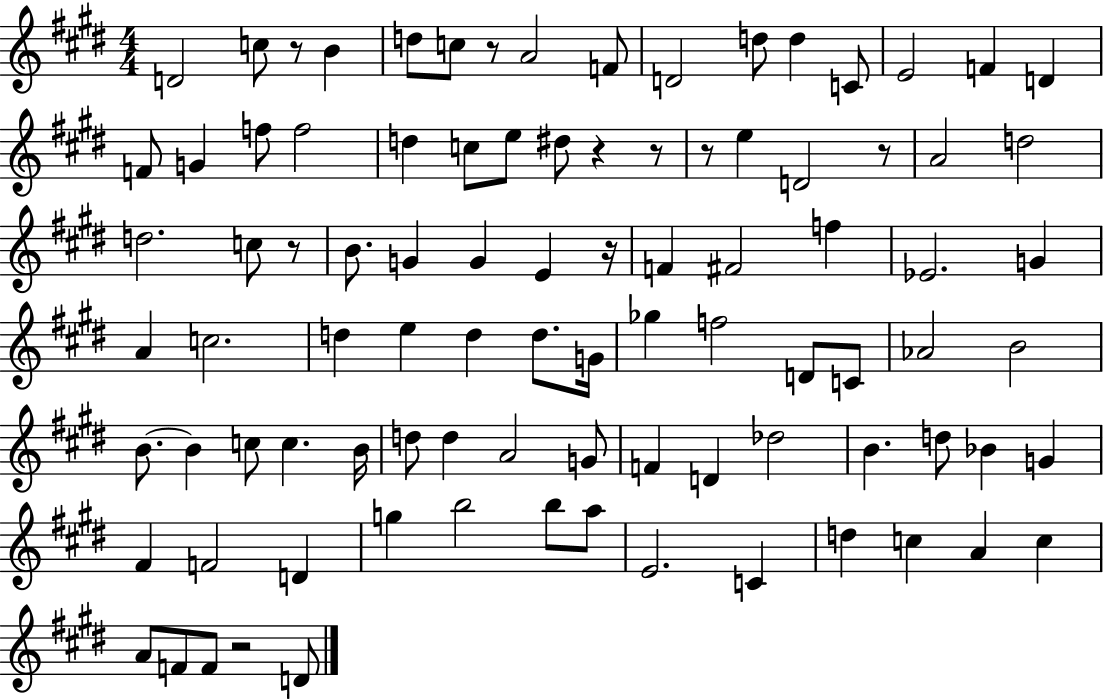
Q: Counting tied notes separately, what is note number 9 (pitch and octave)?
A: D5